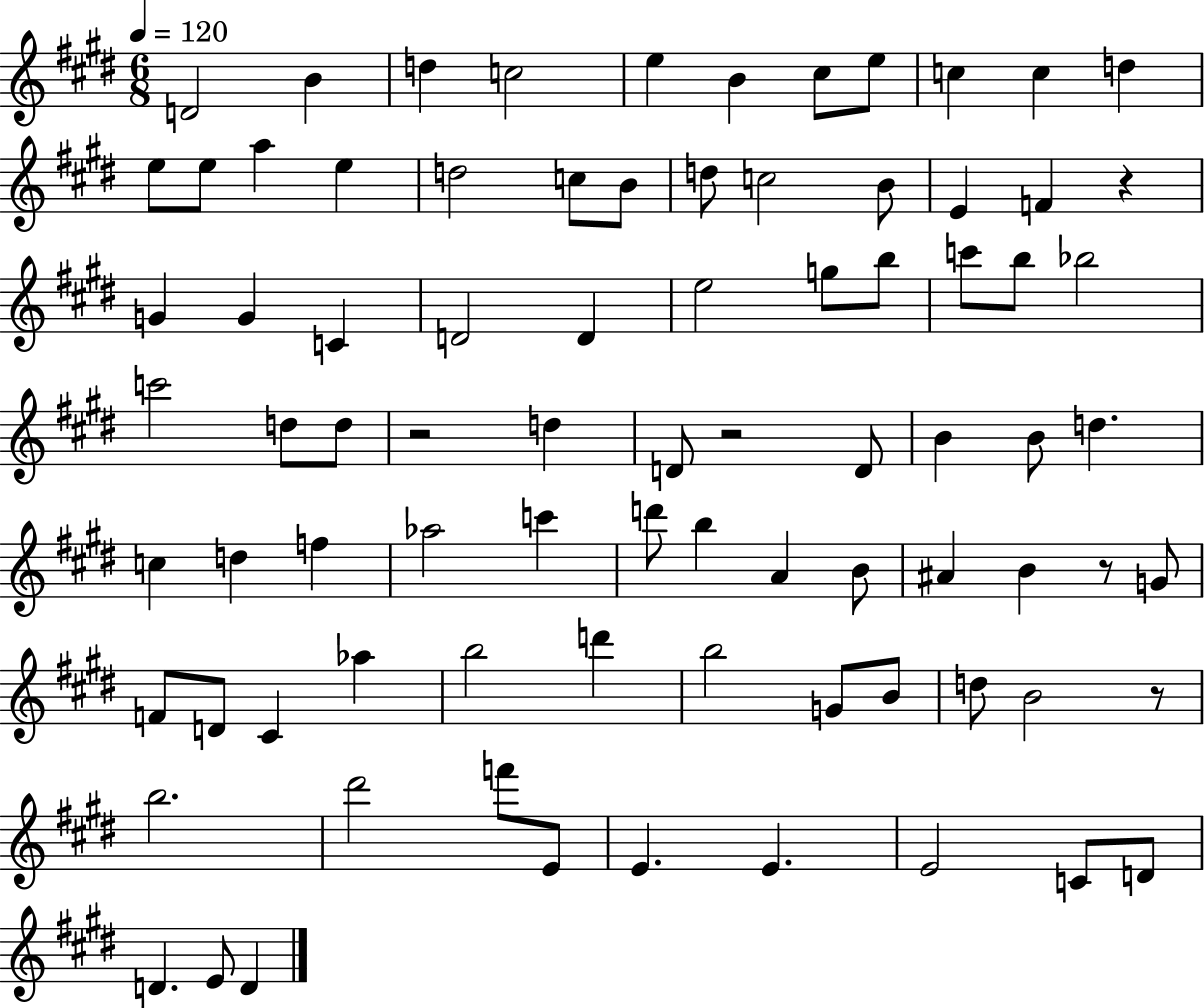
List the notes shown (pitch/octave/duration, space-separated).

D4/h B4/q D5/q C5/h E5/q B4/q C#5/e E5/e C5/q C5/q D5/q E5/e E5/e A5/q E5/q D5/h C5/e B4/e D5/e C5/h B4/e E4/q F4/q R/q G4/q G4/q C4/q D4/h D4/q E5/h G5/e B5/e C6/e B5/e Bb5/h C6/h D5/e D5/e R/h D5/q D4/e R/h D4/e B4/q B4/e D5/q. C5/q D5/q F5/q Ab5/h C6/q D6/e B5/q A4/q B4/e A#4/q B4/q R/e G4/e F4/e D4/e C#4/q Ab5/q B5/h D6/q B5/h G4/e B4/e D5/e B4/h R/e B5/h. D#6/h F6/e E4/e E4/q. E4/q. E4/h C4/e D4/e D4/q. E4/e D4/q